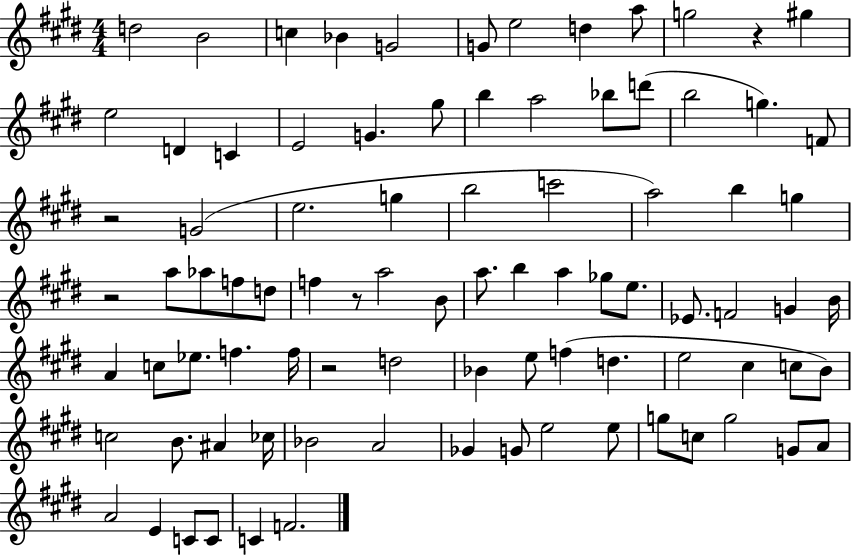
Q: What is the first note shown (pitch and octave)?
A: D5